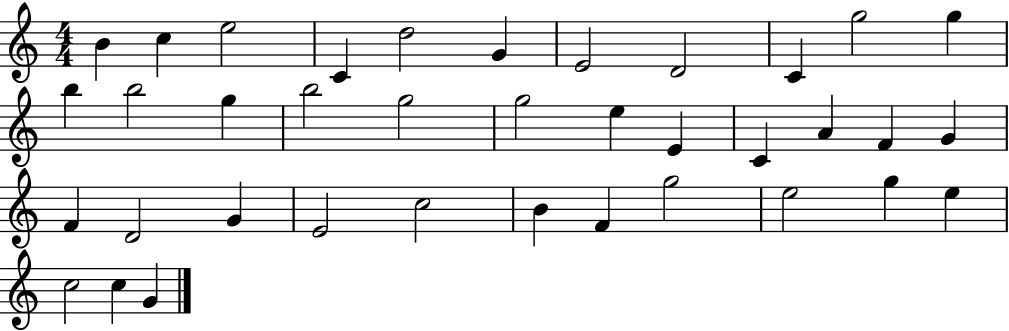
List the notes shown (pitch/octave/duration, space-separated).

B4/q C5/q E5/h C4/q D5/h G4/q E4/h D4/h C4/q G5/h G5/q B5/q B5/h G5/q B5/h G5/h G5/h E5/q E4/q C4/q A4/q F4/q G4/q F4/q D4/h G4/q E4/h C5/h B4/q F4/q G5/h E5/h G5/q E5/q C5/h C5/q G4/q